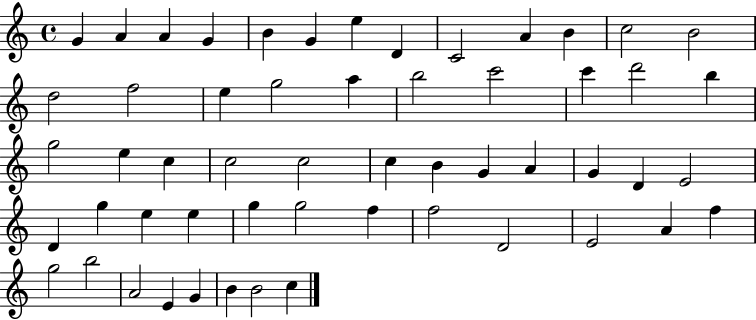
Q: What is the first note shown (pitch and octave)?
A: G4